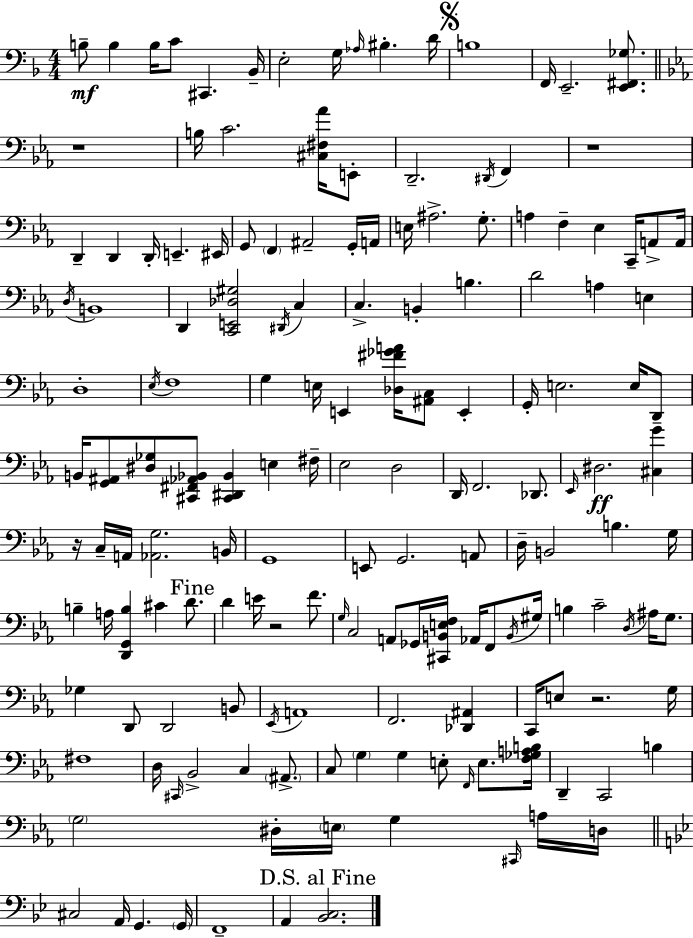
X:1
T:
M:4/4
L:1/8
K:F clef=bass
!mf!!tenuto!=B, =B,2 =B,/2 C ^C,,3 !tenuto!_B,,/2 | .E,4 G,/2 {_A,/2} .^B,3 D/2 !segno!| =B,8 | F,,/2 !tenuto!E,,6 [E,,^F,,_G,]3/2 ||
K:Eb clef=bass
z8 | =B,/2 C6 [^C,^F,A]/2 .=E,, | !tenuto!D,,6 {/^D,,/2} F,,2 | z8 |
!tenuto!D,,2 D,,2 .D,,/2 !tenuto!=E,,3 ^E,,/2 | G,, F,,2 !tenuto!^A,,4 .G,,/2 =A,,/2 | =E,/2 !accent!^A,6 .G,3/2 | =A,2 !tenuto!F,2 E,2 !tenuto!C,,/2 !accent!=A,, =A,,/2 |
{/D,/2} =B,,8 | D,,2 [C,,=E,,_D,^G,]4 {/^D,,/2} C,2 | !accent!C,3 .=B,,2 =B,3 | D4 =A,2 =E,2 |
.D,8 | {/E,/2} F,8 | G,2 =E,/2 =E,,2 [_D,^F_G=A]/2 [^A,,C,] .=E,,2 | .G,,/2 =E,6 =E,/2 !tenuto!D,, |
=B,,/2 [G,,^A,,] [^D,_G,] [^C,,^F,,_A,,_B,,] [^C,,^D,,_B,,]2 =E,2 !tenuto!^F,/2 | E,4 D,4 | D,,/2 F,,6 _D,,3/2 | {E,,/2} !ff!^D,6 [^C,G]2 |
z/2 !tenuto!C,/2 =A,,/2 [_A,,G,]6 =B,,/2 | G,,8 | =E,, G,,6 =A,, | !tenuto!D,/2 =B,,4 =B,3 G,/2 |
!tenuto!=B,2 =A,/2 [D,,G,,=B,]2 ^C2 D3/2 "^Fine"| D2 =E/2 z4 F3/2 | {G,/2} C,4 =A,, _G,,/2 [^C,,=B,,=E,F,]/2 _A,,/2 F,, {/=B,,/2} ^G,/2 | =B,2 !tenuto!C4 {/D,/2} ^A,/2 G,3/2 |
_G,2 D,, D,,4 =B,, | {/E,,/2} =A,,8 | F,,6 [_D,,^A,,]2 | C,,/2 =E, z6 G,/2 |
^F,8 | D,/2 {^C,,/2} !accent!B,,4 =C,2 !accent!^A,,3/2 | C, G,2 G,2 .=E, {F,,/2} =E,3/2 [F,_G,=A,=B,]/2 | !tenuto!D,,2 C,,4 =B,2 |
G,4 .^D,/2 =E,/2 G,2 {^C,,/2} =A,/2 =D,/2 ||
K:Bb clef=bass
^C,4 A,,/2 G,,3 G,,/2 | !tenuto!F,,8 | A,,2 [B,,C,]6 "^D.S. al Fine"|]